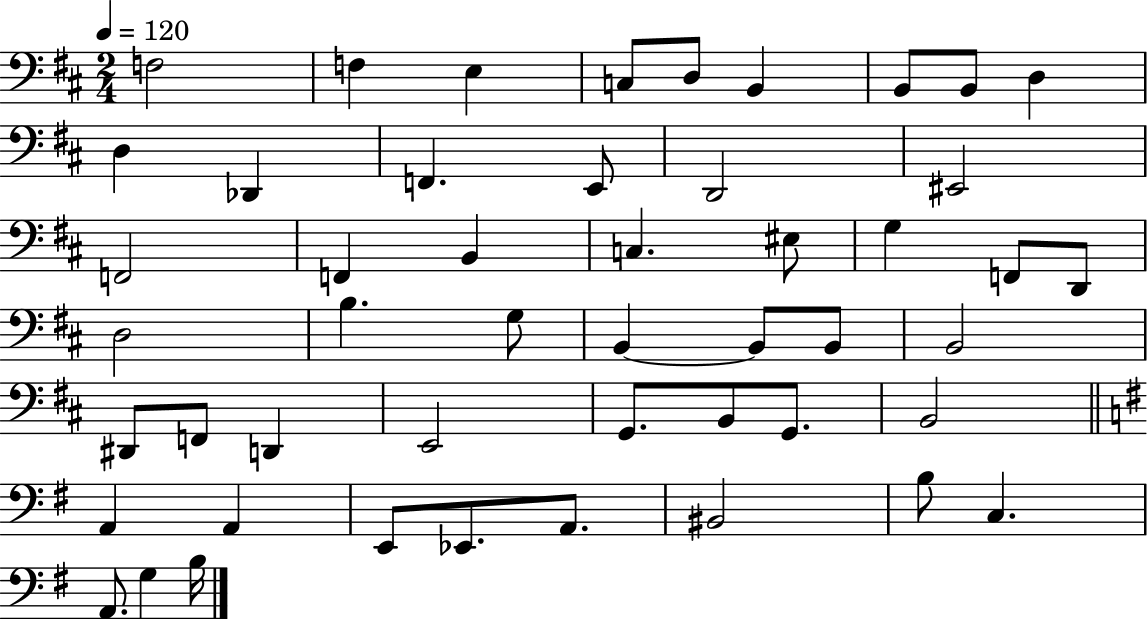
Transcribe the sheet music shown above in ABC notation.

X:1
T:
M:2/4
L:1/8
Q:1/4=120
K:D clef=bass
=F,4 | =F,2 E,2 | =C, D, B,,2 | B,, B,, D,2 |
D,2 _D,,2 | =F,,3 E,, | D,,4 | ^E,,4 |
=F,,4 | =F,,2 B,,2 | =C,3 ^E, | G,2 =F,, D,, |
D,4 | B,3 G, | B,,2- B,, B,, | B,,4 |
^D,, =F,, =D,,2 | E,,4 | G,,3/2 B,, G,,3/2 | B,,4 ||
K:G clef=bass
A,,2 A,,2 | E,, _E,,3/2 A,,3/2 | ^B,,4 | B, C,3 |
A,,3/2 G,2 B,/2 |]